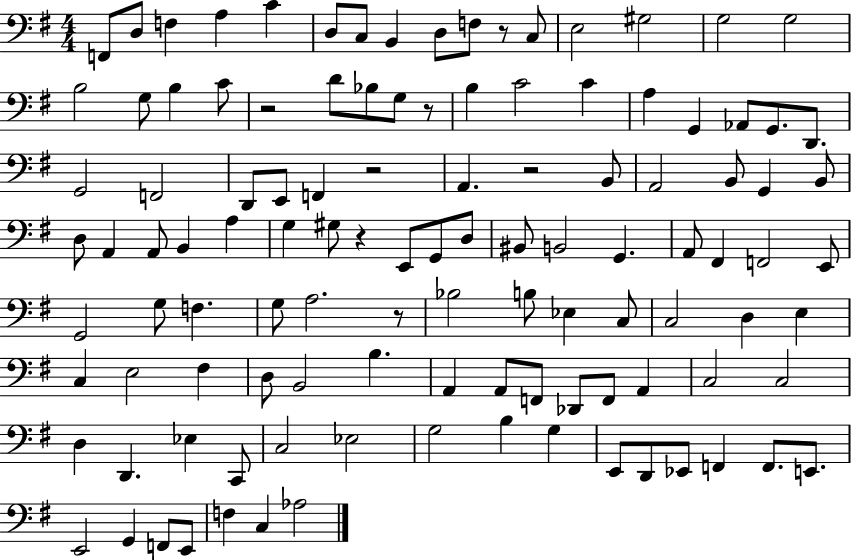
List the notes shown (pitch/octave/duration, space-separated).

F2/e D3/e F3/q A3/q C4/q D3/e C3/e B2/q D3/e F3/e R/e C3/e E3/h G#3/h G3/h G3/h B3/h G3/e B3/q C4/e R/h D4/e Bb3/e G3/e R/e B3/q C4/h C4/q A3/q G2/q Ab2/e G2/e. D2/e. G2/h F2/h D2/e E2/e F2/q R/h A2/q. R/h B2/e A2/h B2/e G2/q B2/e D3/e A2/q A2/e B2/q A3/q G3/q G#3/e R/q E2/e G2/e D3/e B#2/e B2/h G2/q. A2/e F#2/q F2/h E2/e G2/h G3/e F3/q. G3/e A3/h. R/e Bb3/h B3/e Eb3/q C3/e C3/h D3/q E3/q C3/q E3/h F#3/q D3/e B2/h B3/q. A2/q A2/e F2/e Db2/e F2/e A2/q C3/h C3/h D3/q D2/q. Eb3/q C2/e C3/h Eb3/h G3/h B3/q G3/q E2/e D2/e Eb2/e F2/q F2/e. E2/e. E2/h G2/q F2/e E2/e F3/q C3/q Ab3/h